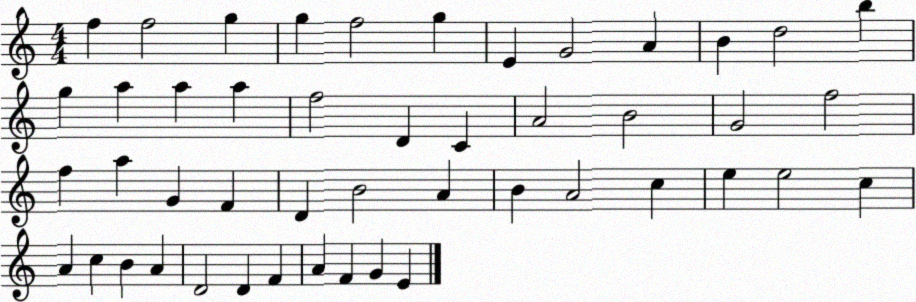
X:1
T:
M:4/4
L:1/8
K:C
f2 f4 g2 | g2 f4 g2 | E2 G4 A2 | B2 d4 b2 |
g2 a2 a2 a2 | f4 D2 C2 | A4 B4 | G4 f4 |
f2 a2 G2 F2 | D2 B4 A2 | B2 A4 c2 | e2 e4 c2 |
A2 c2 B2 A2 | D4 D2 F2 | A2 F2 G2 E2 |]